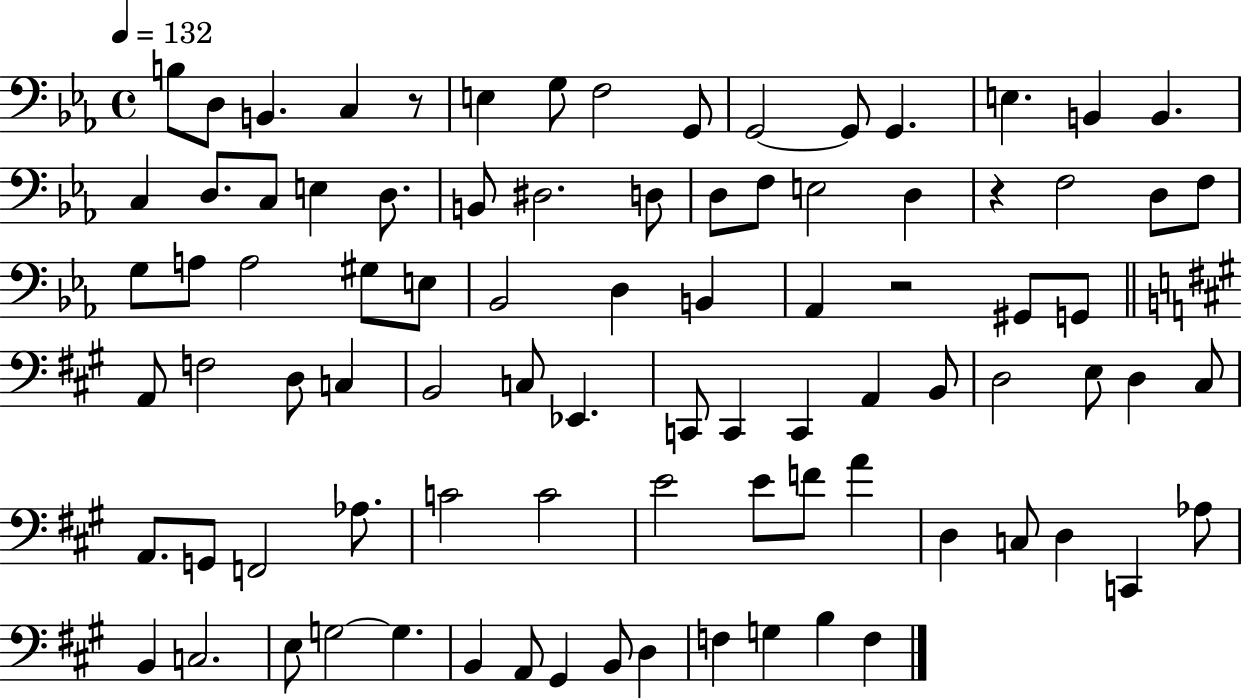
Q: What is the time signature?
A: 4/4